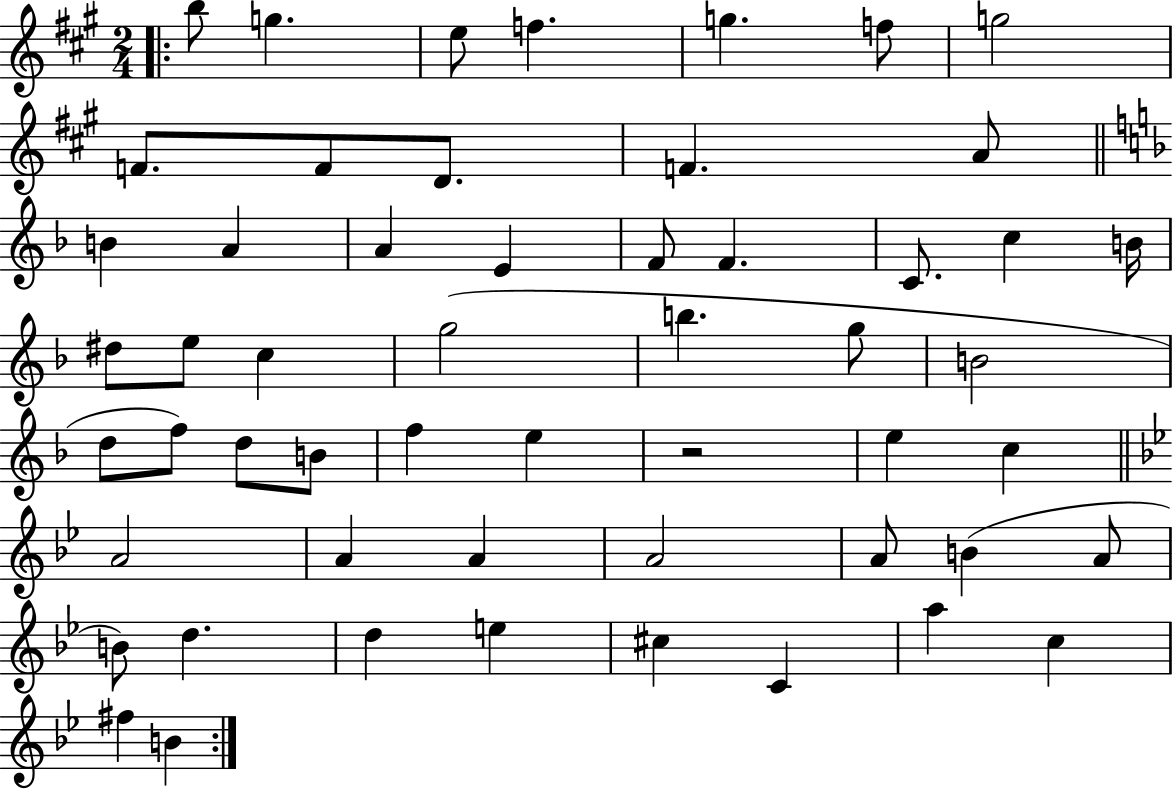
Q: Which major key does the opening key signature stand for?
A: A major